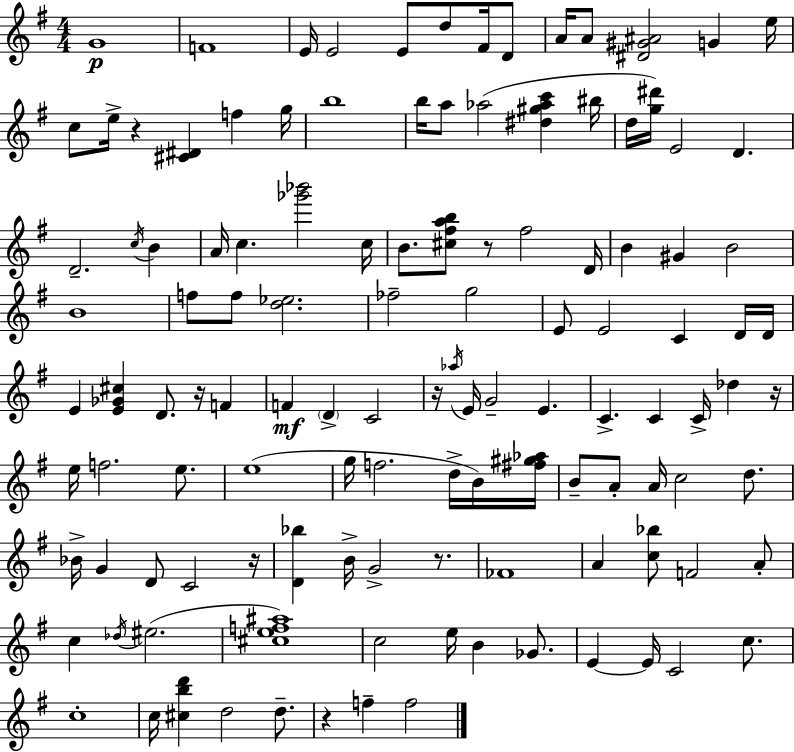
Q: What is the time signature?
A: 4/4